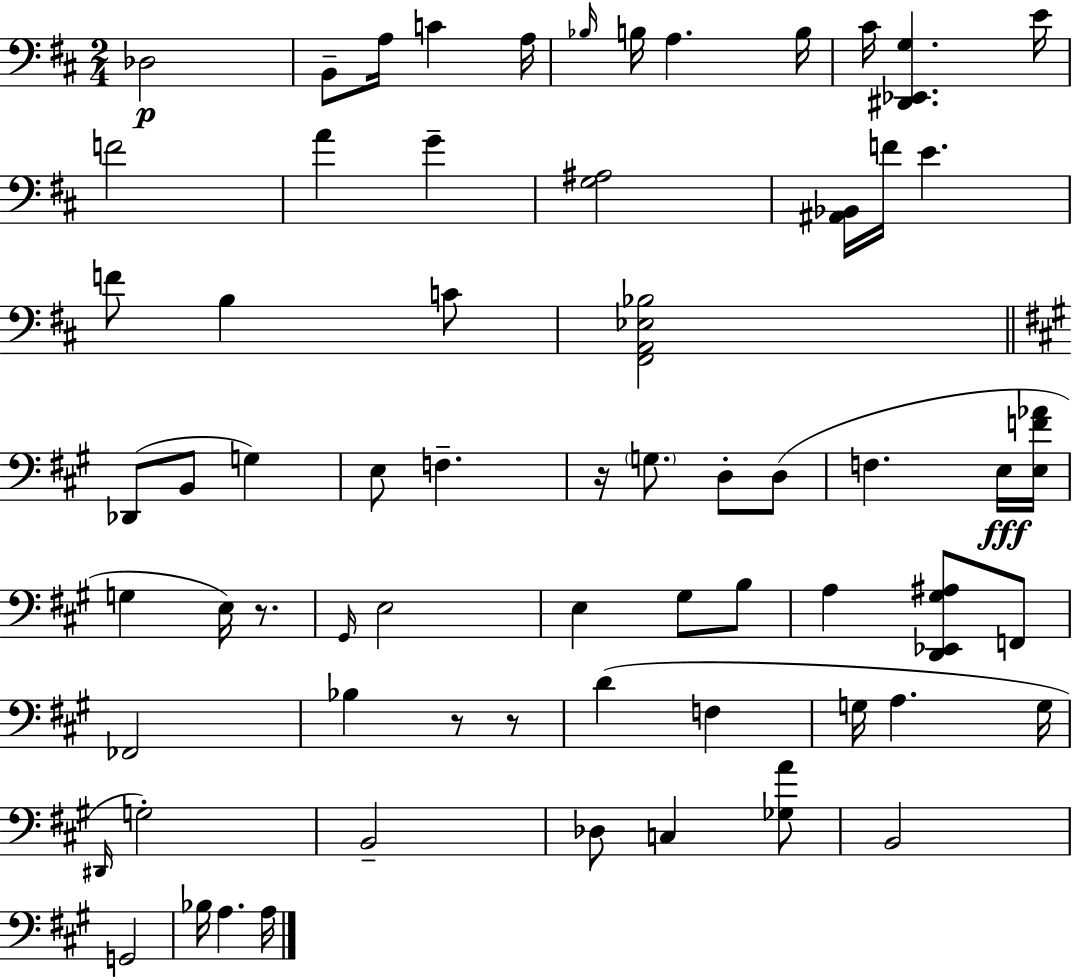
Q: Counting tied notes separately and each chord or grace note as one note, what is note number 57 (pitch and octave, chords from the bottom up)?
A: [Gb3,A4]